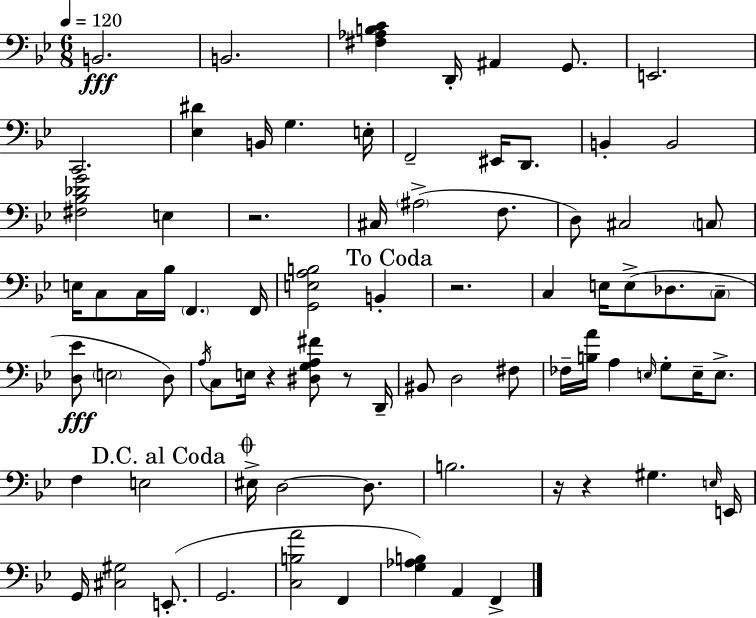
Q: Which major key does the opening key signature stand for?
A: Bb major